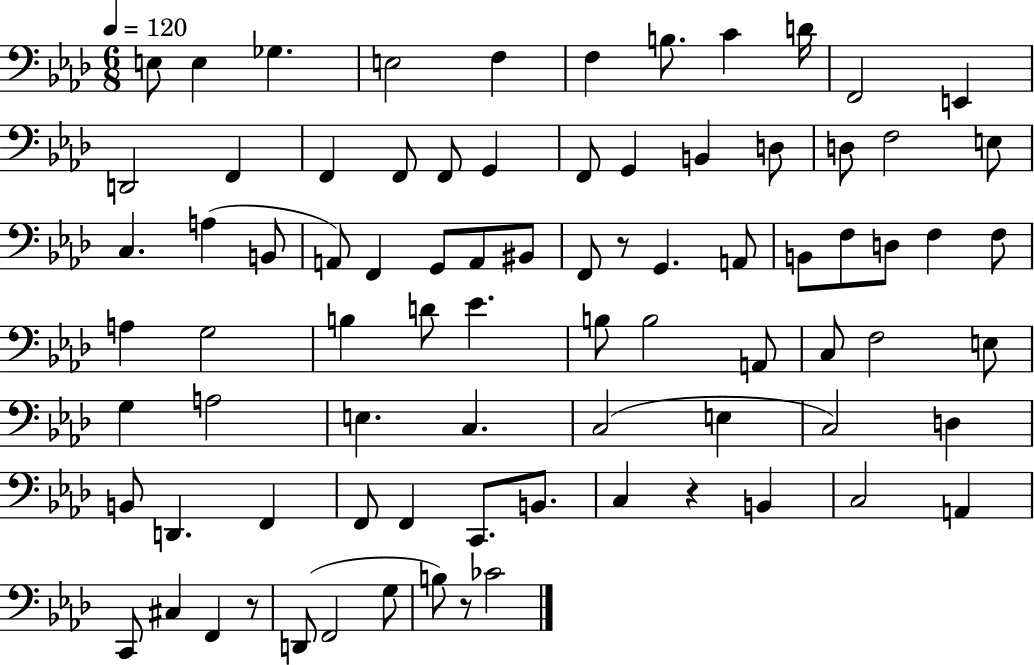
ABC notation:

X:1
T:
M:6/8
L:1/8
Q:1/4=120
K:Ab clef=bass
=E, =E,2 _G,3 | =E,4 F,2 | F,2 =B,3/2 C2 =D/2 | F,,4 =E,,2 |
=D,,4 F,,2 | F,,2 F,, F,, G,,2 | F,, G,,2 =B,,2 =D, | =D, F,4 =E, |
C,3 (=A,2 =B,, | =A,,) F,,2 G,, =A,, ^B,, | F,, z G,,3 =A,, | =B,, F, =D, F,2 F, |
=A,2 G,4 | =B,2 =D E3 | =B, =B,4 =A,, | C, F,4 =E, |
G,2 =A,4 | =E,3 C,3 | (C,4 =E,2 | C,4) =D,2 |
=B,, =D,,3 F,,2 | F,, F,,2 C,,3/2 =B,,3/2 | C,2 z2 =B,,2 | C,4 =A,,2 |
C,, ^C,2 F,,2 z | (=D,, F,,4 G, | =B,) z _C4 |]